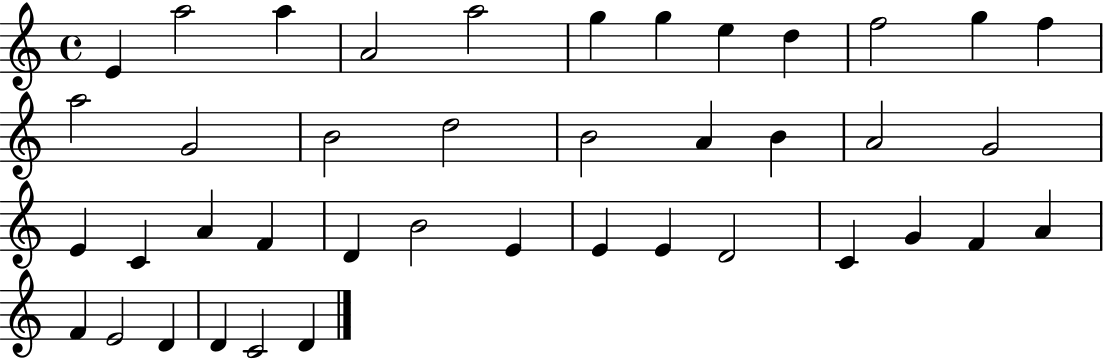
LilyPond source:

{
  \clef treble
  \time 4/4
  \defaultTimeSignature
  \key c \major
  e'4 a''2 a''4 | a'2 a''2 | g''4 g''4 e''4 d''4 | f''2 g''4 f''4 | \break a''2 g'2 | b'2 d''2 | b'2 a'4 b'4 | a'2 g'2 | \break e'4 c'4 a'4 f'4 | d'4 b'2 e'4 | e'4 e'4 d'2 | c'4 g'4 f'4 a'4 | \break f'4 e'2 d'4 | d'4 c'2 d'4 | \bar "|."
}